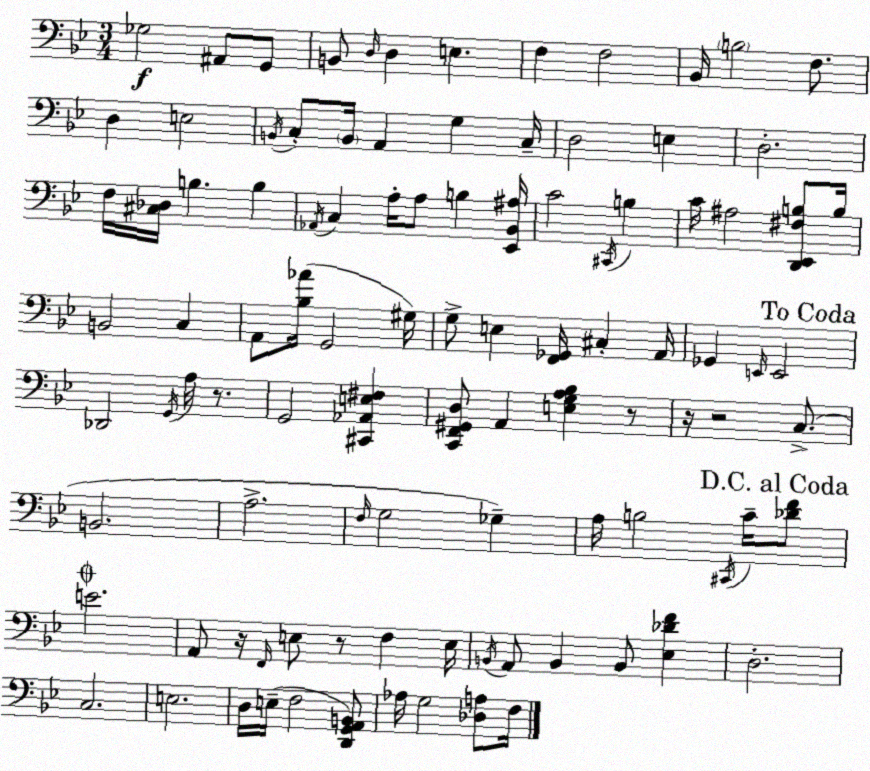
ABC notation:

X:1
T:
M:3/4
L:1/8
K:Gm clef=bass
!f!_G,4 ^A,, =G,, | =B,, {D,/2} D,2 =E,3 | F,2 F,4 | B,,/2 =B,4 F,3/2 |
D,2 =E,4 | {/=B,,/2} .C, =B,,/2 A,,2 G,2 !tenuto!C,/2 | D,4 =E,2 | .D,6 |
F,/2 [^C,_D,]/2 =B,3 =B,2 | {/_A,,/2} C,2 .=A,/2 =A, =B,2 [E,,_B,,^A,]/2 | C4 {/^C,,/2} =B,2 | C/2 ^A,4 [D,,E,,^F,=B,] =B,/2 |
=B,,4 C,2 | A,, ([B,_A]/2 G,,4 ^G,/2) | !accent!G, =E,2 [F,,_G,,]/2 .^C,2 A,,/2 | _G,,2 {=E,,/2} =E,,4 "^To Coda"|
_D,,4 {/G,,/2} A,/2 z3/2 | G,,4 [^C,,_A,,=E,^F,]2 | [C,,F,,^G,,D,] A,,2 [=E,=G,A,B,]2 z | z/2 z4 (!accent!C,3/2 |
=B,,6 | !accent!A,6 | {F,/2} G,4 !tenuto!_G,2) | A,/2 =B,4 {/^C,,/2} !tenuto!=C/2 [_DF] "^D.C. al Coda"|
!coda!=E6 | A,, z/2 {F,,/2} =E, z F,2 =E,/2 | {/=B,,/2} A,, =B,,2 =B,, [E,_DF]2 | .D,6 |
C,6 | =E,6 | D,/2 (!tenuto!=E,/2 F,4 [D,,G,,A,,=B,,]) | _A,/2 G,4 [_D,=A,] F,/2 |]